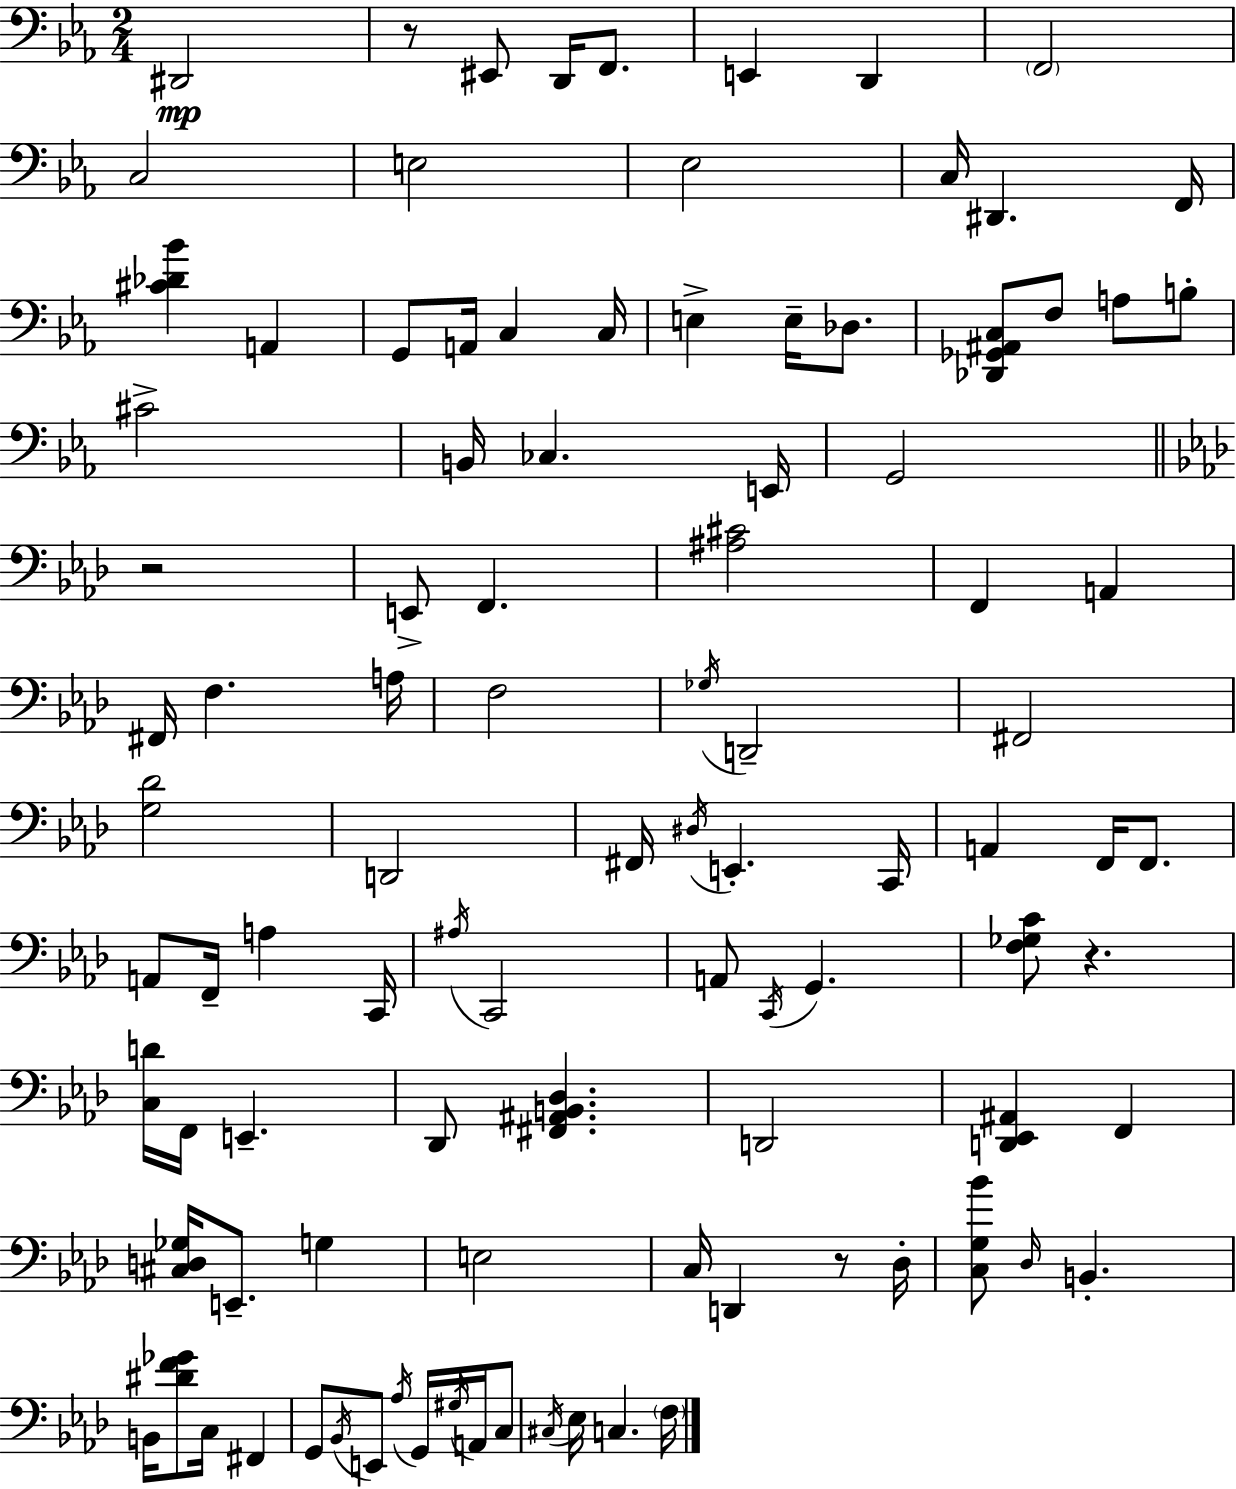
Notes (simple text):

D#2/h R/e E#2/e D2/s F2/e. E2/q D2/q F2/h C3/h E3/h Eb3/h C3/s D#2/q. F2/s [C#4,Db4,Bb4]/q A2/q G2/e A2/s C3/q C3/s E3/q E3/s Db3/e. [Db2,Gb2,A#2,C3]/e F3/e A3/e B3/e C#4/h B2/s Cb3/q. E2/s G2/h R/h E2/e F2/q. [A#3,C#4]/h F2/q A2/q F#2/s F3/q. A3/s F3/h {Gb3/s} D2/h F#2/h [G3,Db4]/h D2/h F#2/s {D#3/s} E2/q. C2/s A2/q F2/s F2/e. A2/e F2/s A3/q C2/s {A#3/s} C2/h A2/e {C2/s} G2/q. [F3,Gb3,C4]/e R/q. [C3,D4]/s F2/s E2/q. Db2/e [F#2,A#2,B2,Db3]/q. D2/h [D2,Eb2,A#2]/q F2/q [C#3,D3,Gb3]/s E2/e. G3/q E3/h C3/s D2/q R/e Db3/s [C3,G3,Bb4]/e {Db3/s} B2/q. B2/s [D#4,F4,Gb4]/e C3/s F#2/q G2/e {Bb2/s} E2/e {Ab3/s} G2/s {G#3/s} A2/s C3/e {C#3/s} Eb3/s C3/q. F3/s